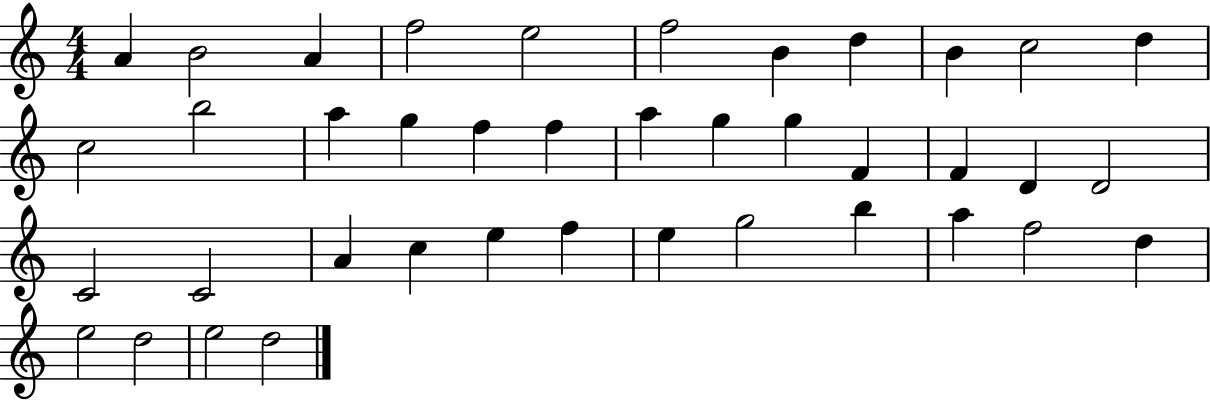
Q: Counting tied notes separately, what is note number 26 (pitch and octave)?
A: C4